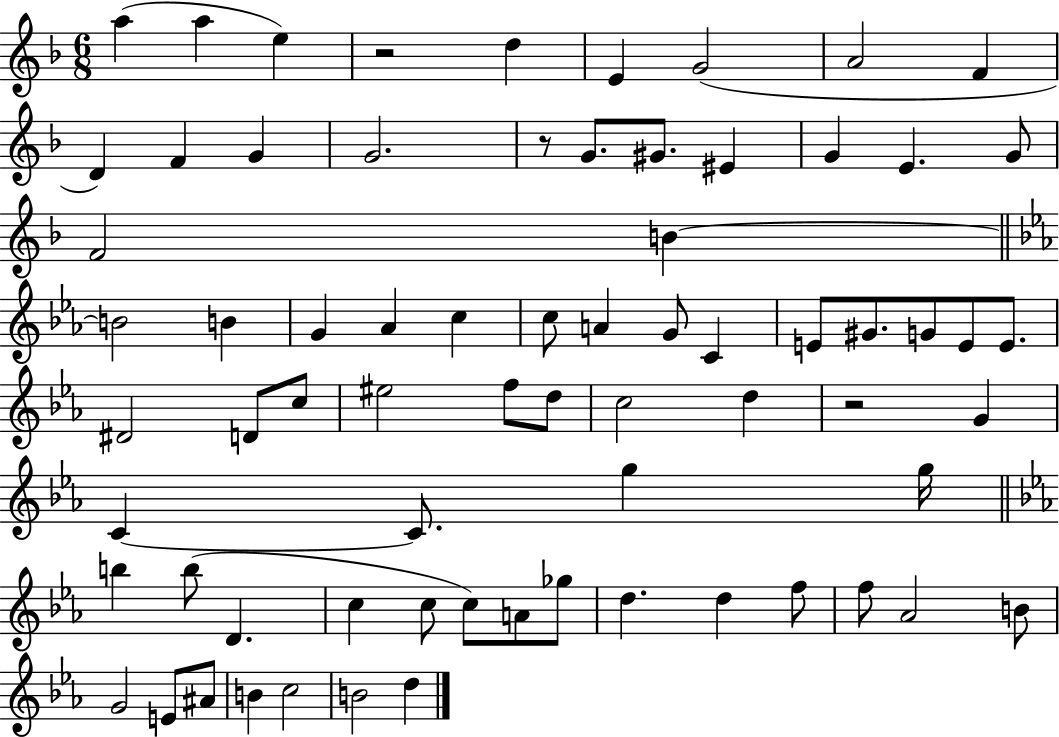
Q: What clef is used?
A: treble